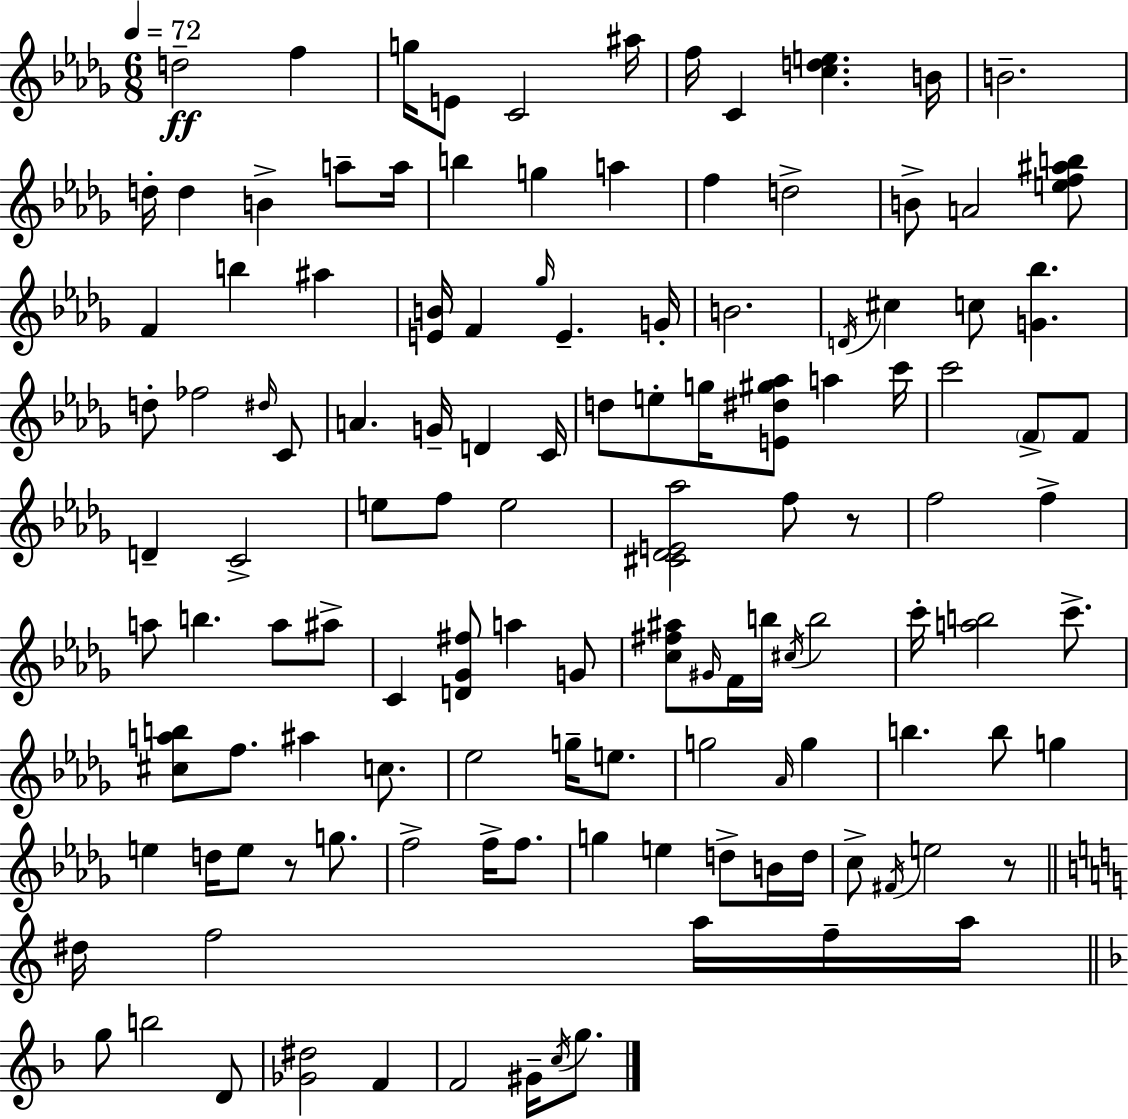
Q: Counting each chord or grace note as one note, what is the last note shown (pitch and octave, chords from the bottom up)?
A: G5